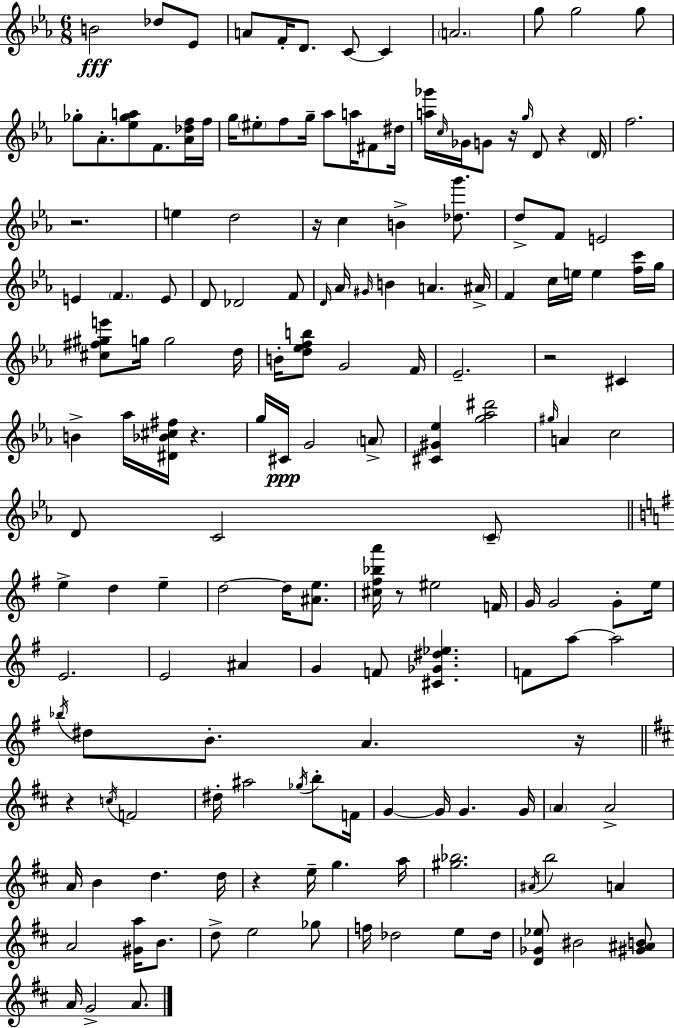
X:1
T:
M:6/8
L:1/8
K:Eb
!fff!=B4 _d E | =A .F/2 D3/2 C- C2 | =A6 | g g4 g |
._g .A3/2 [e_g=a] F3/2 [_A_df]/2 f/2 | g/2 .^e f !tenuto!g/2 a =a/2 ^F ^d/2 | [=a_g']/2 {c/2} _G/2 =G z/2 {=g/2} D z2 D/2 | f6 |
z6 | =e2 d4 | z/2 c2 !accent!=B2 [_dg']3/2 | !accent!d F =E4 |
=E2 F3 =E | D _D4 F | {D/2} A/2 {^G/2} =B2 =A3 !accent!^A/2 | F2 c/2 =e/2 =e2 [fc']/2 g/2 |
[^c^f^g=e'] =g/2 =g4 d/2 | .=B/2 [def=b] G4 F/2 | !tenuto!E6 | z4 ^C2 |
!accent!=B2 a/2 [^D_B^c^f]/2 z3 | g/2 !ppp!^C/2 G4 !accent!=A | [^C^Ge]2 [=ga^d']4 | {^g/2} =A2 c4 |
D C4 !tenuto!C ||
K:G
!accent!e2 d2 !tenuto!e2 | d4- d/2 [^Ae]3/2 | [^cf_ba']/2 z ^e4 =F/2 | G/2 G4 .G e/2 |
E6 | E4 ^A2 | G2 =F [^C_G^d_e]3 | =F a- a4 |
{/_b/2} ^d .=B3/2 A3 z/2 ||
K:Bm
z2 {/=c/2} =F4 | .^d/2 ^a4 {/_g/2} .b =F/2 | G2- G/2 G3 G/2 | A2 !accent!A4 |
A/2 B2 d3 d/2 | z2 !tenuto!e/2 g3 a/2 | [^g_b]6 | {/^A/2} b4 =A2 |
A4 [^Ga]/2 B3/2 | !accent!d e4 _g | =f/2 _d4 e _d/2 | [D_G_e] ^B4 [^G^A=B] |
A/2 !accent!G4 A3/2 |]